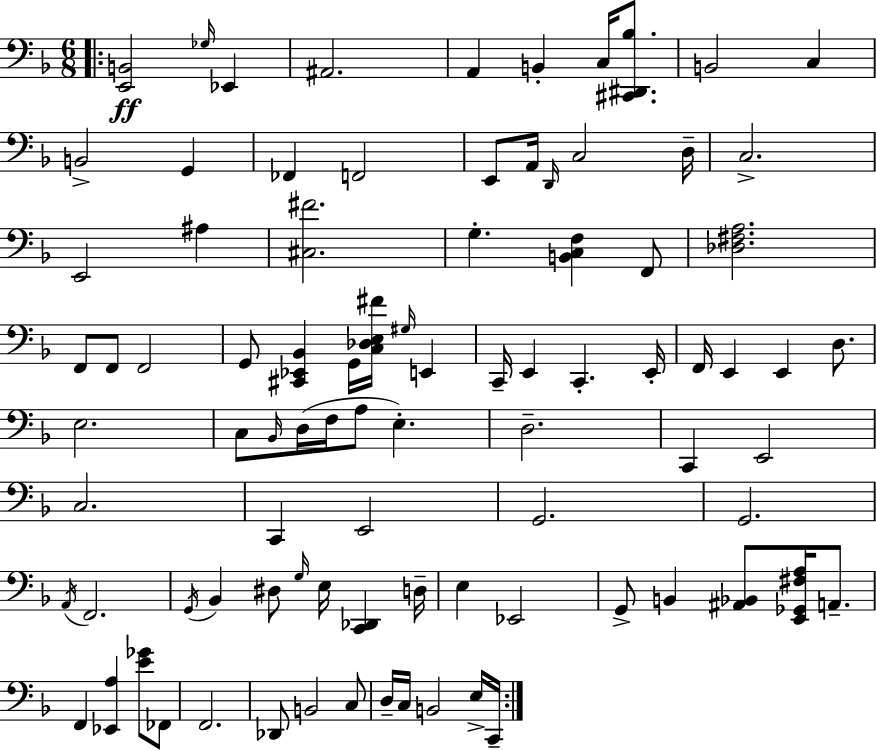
[E2,B2]/h {Gb3/s} Eb2/q A#2/h. A2/q B2/q C3/s [C#2,D#2,Bb3]/e. B2/h C3/q B2/h G2/q Fb2/q F2/h E2/e A2/s {D2/s} C3/h D3/s C3/h. E2/h A#3/q [C#3,F#4]/h. G3/q. [B2,C3,F3]/q F2/e [Db3,F#3,A3]/h. F2/e F2/e F2/h G2/e [C#2,Eb2,Bb2]/q G2/s [C3,Db3,E3,F#4]/s {G#3/s} E2/q C2/s E2/q C2/q. E2/s F2/s E2/q E2/q D3/e. E3/h. C3/e {Bb2/s} D3/s F3/s A3/e E3/q. D3/h. C2/q E2/h C3/h. C2/q E2/h G2/h. G2/h. {A2/s} F2/h. {G2/s} Bb2/q D#3/e {G3/s} E3/s [C2,Db2]/q D3/s E3/q Eb2/h G2/e B2/q [A#2,Bb2]/e [E2,Gb2,F#3,A3]/s A2/e. F2/q [Eb2,A3]/q [E4,Gb4]/e Fb2/e F2/h. Db2/e B2/h C3/e D3/s C3/s B2/h E3/s C2/s